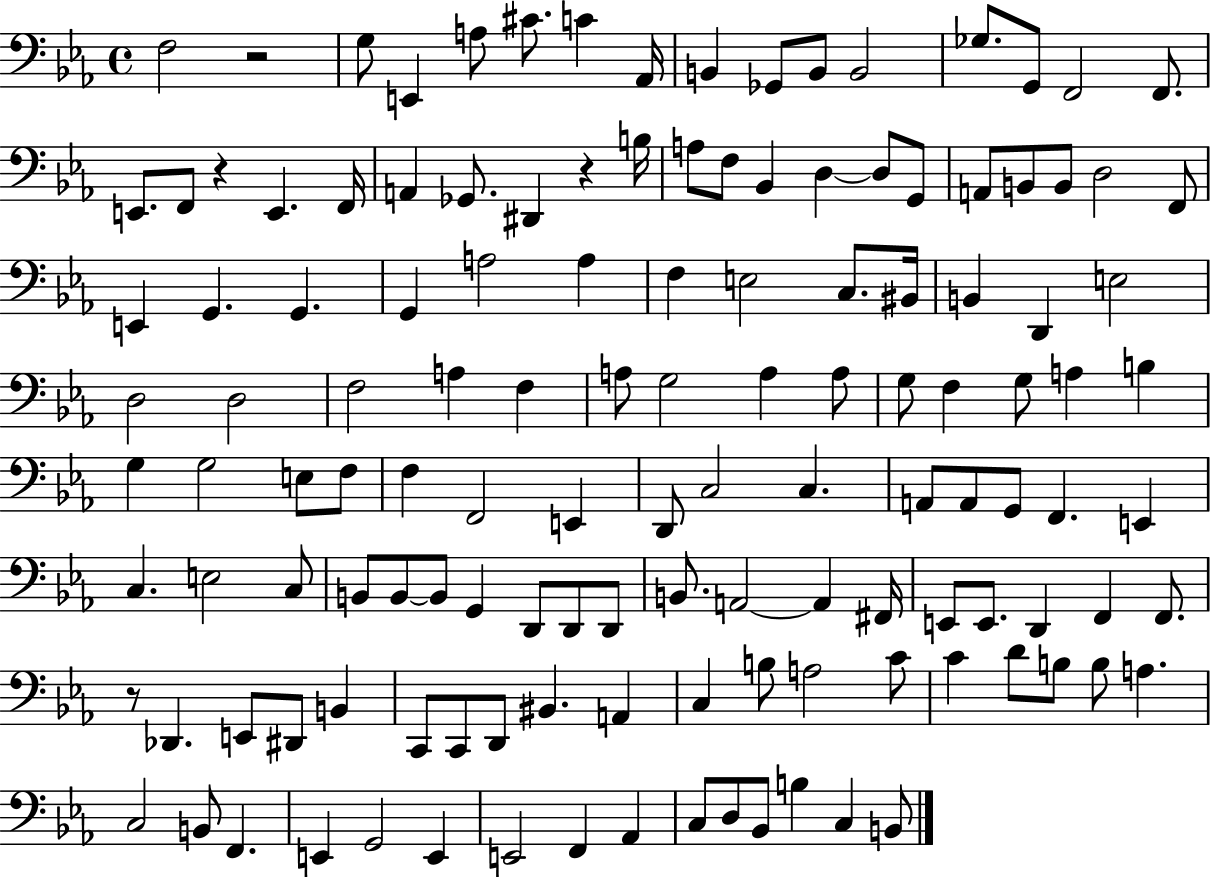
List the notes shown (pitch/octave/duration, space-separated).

F3/h R/h G3/e E2/q A3/e C#4/e. C4/q Ab2/s B2/q Gb2/e B2/e B2/h Gb3/e. G2/e F2/h F2/e. E2/e. F2/e R/q E2/q. F2/s A2/q Gb2/e. D#2/q R/q B3/s A3/e F3/e Bb2/q D3/q D3/e G2/e A2/e B2/e B2/e D3/h F2/e E2/q G2/q. G2/q. G2/q A3/h A3/q F3/q E3/h C3/e. B#2/s B2/q D2/q E3/h D3/h D3/h F3/h A3/q F3/q A3/e G3/h A3/q A3/e G3/e F3/q G3/e A3/q B3/q G3/q G3/h E3/e F3/e F3/q F2/h E2/q D2/e C3/h C3/q. A2/e A2/e G2/e F2/q. E2/q C3/q. E3/h C3/e B2/e B2/e B2/e G2/q D2/e D2/e D2/e B2/e. A2/h A2/q F#2/s E2/e E2/e. D2/q F2/q F2/e. R/e Db2/q. E2/e D#2/e B2/q C2/e C2/e D2/e B#2/q. A2/q C3/q B3/e A3/h C4/e C4/q D4/e B3/e B3/e A3/q. C3/h B2/e F2/q. E2/q G2/h E2/q E2/h F2/q Ab2/q C3/e D3/e Bb2/e B3/q C3/q B2/e